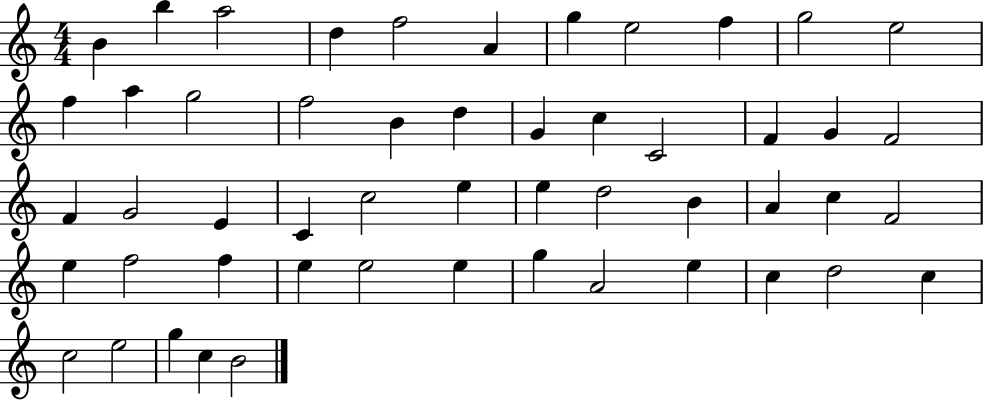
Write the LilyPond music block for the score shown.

{
  \clef treble
  \numericTimeSignature
  \time 4/4
  \key c \major
  b'4 b''4 a''2 | d''4 f''2 a'4 | g''4 e''2 f''4 | g''2 e''2 | \break f''4 a''4 g''2 | f''2 b'4 d''4 | g'4 c''4 c'2 | f'4 g'4 f'2 | \break f'4 g'2 e'4 | c'4 c''2 e''4 | e''4 d''2 b'4 | a'4 c''4 f'2 | \break e''4 f''2 f''4 | e''4 e''2 e''4 | g''4 a'2 e''4 | c''4 d''2 c''4 | \break c''2 e''2 | g''4 c''4 b'2 | \bar "|."
}